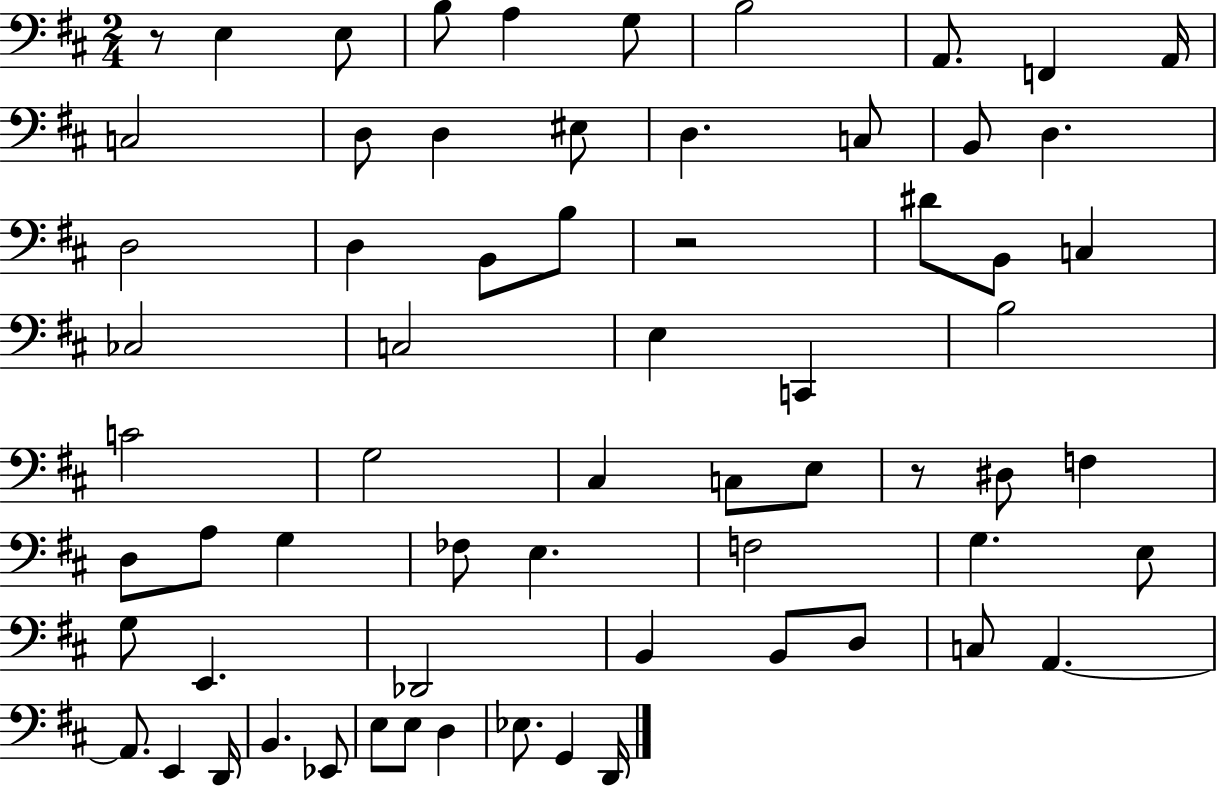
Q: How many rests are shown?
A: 3